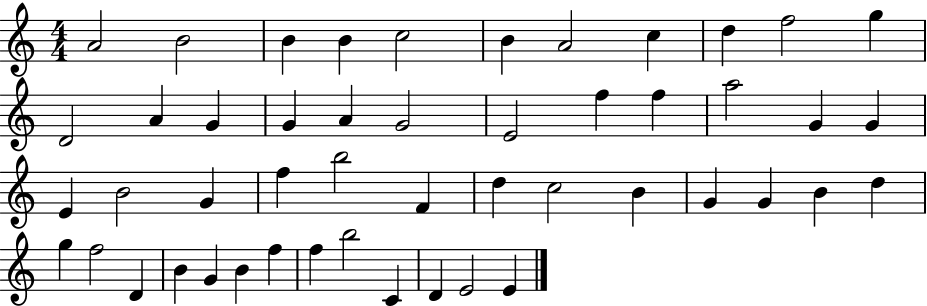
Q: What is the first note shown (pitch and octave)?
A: A4